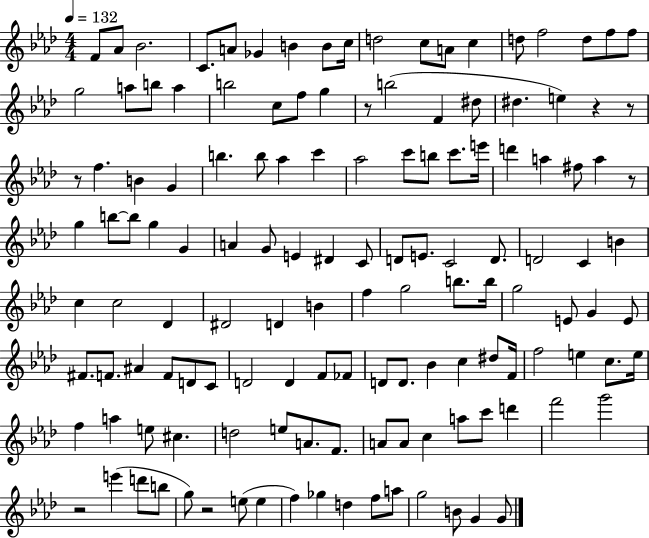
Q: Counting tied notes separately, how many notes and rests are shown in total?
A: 136